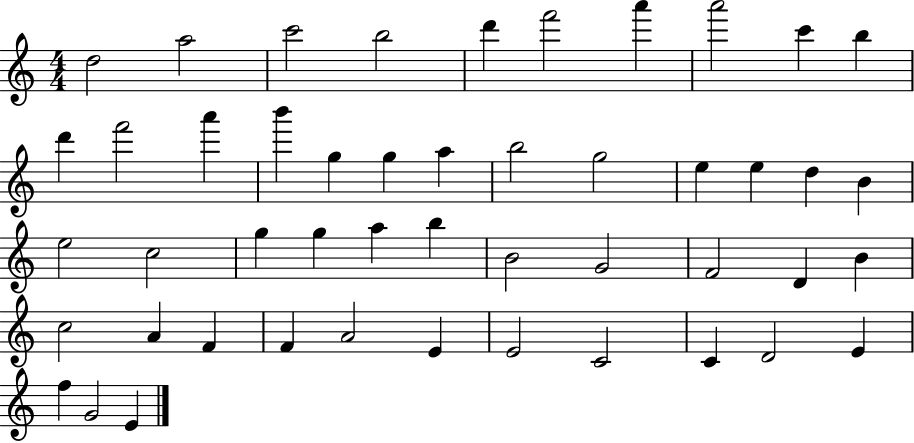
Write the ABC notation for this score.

X:1
T:
M:4/4
L:1/8
K:C
d4 a4 | c'4 b4 | d'2 f'4 a'2 | a'4 c'2 b2 |
d'2 f'4 a'2 | b'2 g2 g2 a2 | b4 g4 | e2 e2 d2 B2 |
e4 c4 | g2 g2 a2 b2 | B4 G4 | F4 D2 B2 |
c4 A2 F2 | F2 A4 E2 | E4 C4 | C2 D4 E2 |
f2 G4 E2 |]